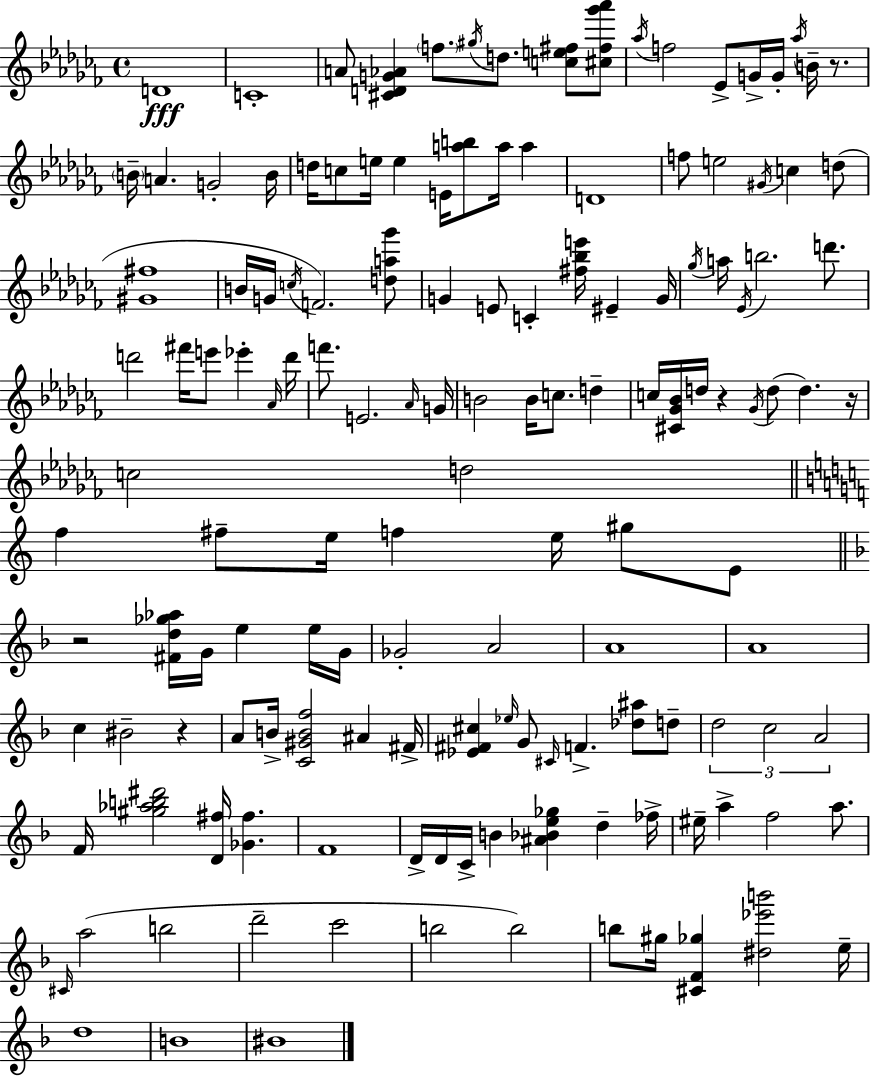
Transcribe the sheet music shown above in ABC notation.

X:1
T:
M:C
L:1/8
K:Abm
!fff!=D8 | .=C8 | =A [^C=D=G_A]2 =f3/2 {/^g/2} =d3/2 [=c=e^f] [^c^f_g'_a'] | {/a/2} =f4 !accent!E !accent!=G/2 .=G/2 {/a/2} !tenuto!=B/2 z3/2 |
!tenuto!=B/2 =A3 .=G4 =B/2 | =d/2 =c =e/2 =e2 =E/2 [=a=b] =a/2 =a2 | =D8 | =f =e4 {/^G/2} =c2 (=d |
[^G^f]8 | =B/2 =G/2 {/=c/2} =F6) [=d=a_g'] | =G2 =E .=C2 [^fb=e']/2 !tenuto!^E2 =G/2 | {/g/2} =a/2 {/E/2} =b6 =d'3/2 |
=d'4 ^f'/2 =e' ._e'2 {A/2} =d'/2 | =f'3/2 =E6 {A/2} =G/2 | =B4 =B/2 =c3/2 !tenuto!=d2 | =c/2 [^CGB]/2 =d/2 z2 {/G/2} (=d =d3) z/2 |
=c4 =d4 ||
K:C
f2 !tenuto!^f e/2 =f2 e/2 ^g E ||
K:Dm
z4 [^Fd_g_a]/2 =G/2 e2 e/2 =G/2 | ._G4 A4 | A8 | A8 |
c2 !tenuto!^B4 z2 | A !accent!=B/2 [C^G=Bf]4 ^A2 !accent!^F/2 | [_E^F^c]2 {_e/2} G {^C/2} !accent!=F3 [_d^a] !tenuto!=d | (3d4 c4 A4 |
F/2 [^g_a=b^d']4 [=D^f]/2 [_G^f]3 | F8 | !accent!D/2 D/2 !accent!C/2 =B2 [^A_Be_g]2 !tenuto!d2 !accent!_f/2 | !tenuto!^e/2 !accent!a2 f4 a3/2 |
{^C/2} (a4 =b4 | !tenuto!d'4 c'4 | =b4 =b4) | =b ^g/2 [^CF_g]2 [^d_e'=b']4 !tenuto!=e/2 |
d8 | =B8 | ^B8 |]